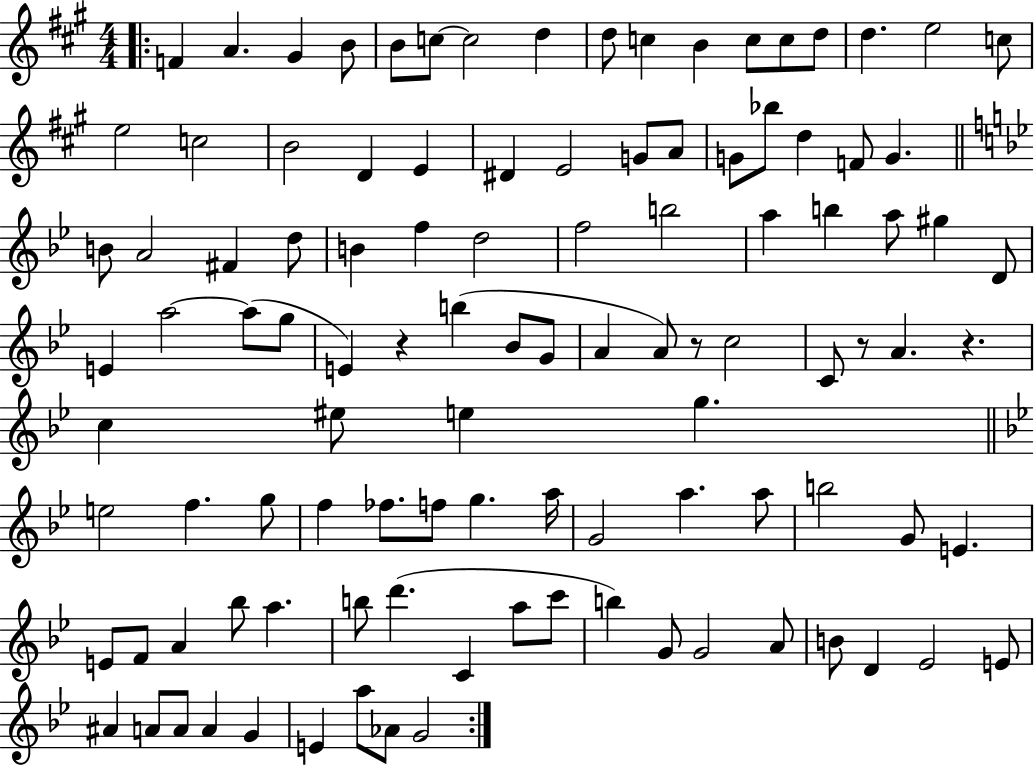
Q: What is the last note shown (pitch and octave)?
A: G4